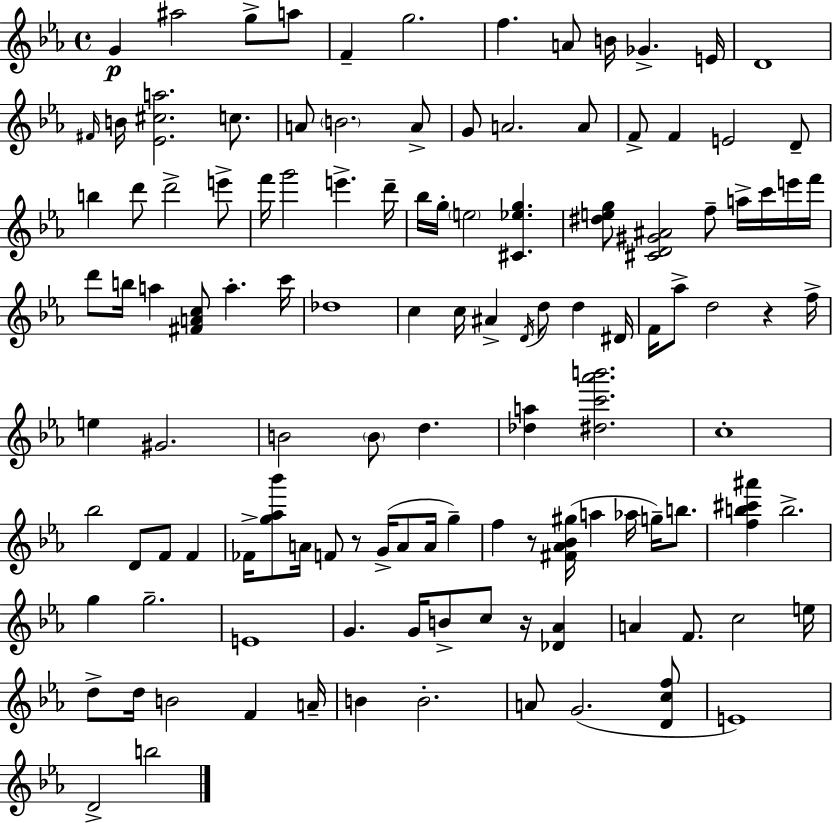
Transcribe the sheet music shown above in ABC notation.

X:1
T:
M:C
L:1/8
K:Cm
!p!G2 ^a4 !accent!g =a | !tenuto!F2 g6 | f3 =A =B/2 !accent!_G3 =E/2 | D8 |
{^F/2} =B/2 [E^c=a]6 =c3/2 | =A =B6 !accent!=A | G =A6 =A | !accent!F F2 =E4 !tenuto!D |
=b2 d' !accent!d'4 !accent!=e' | f'/2 g'4 !accent!=e'3 !tenuto!d'/2 | b/2 .g/2 =e4 [^C_eg]3 | [^d=eg] [^C=D^G^A]4 !tenuto!f !accent!=a/2 =c'/2 =e'/2 f'/2 |
d' =b/2 =a2 [^F=Ac] .=a3 c'/2 | _d8 | c2 c/2 !accent!^A2 {/D/2} d d2 ^D/2 | F/2 !accent!a d4 z2 !accent!f/2 |
=e2 ^G6 | =B4 =B d3 | [_d=a]2 [^dc'_a'=b']6 | .c8 |
b4 D F F2 | !accent!_F/2 [gab'] =A/2 =F z (!accent!G/2 =A =A/2 !tenuto!g2) | f2 z ([^FAB^g]/2 =a2 _a/2 !tenuto!=g/2) =b3/2 | [f=b^c'^a']2 !accent!=b6 |
g2 !tenuto!g6 | =E8 | G3 G/2 !accent!=B c z/2 [_DA]2 | =A2 F3/2 c4 =e/2 |
!accent!d d/2 =B4 F2 !tenuto!=A/2 | =B2 .=B6 | =A (G6 [Dcf] | =E8) |
!accent!D4 =b4 |]